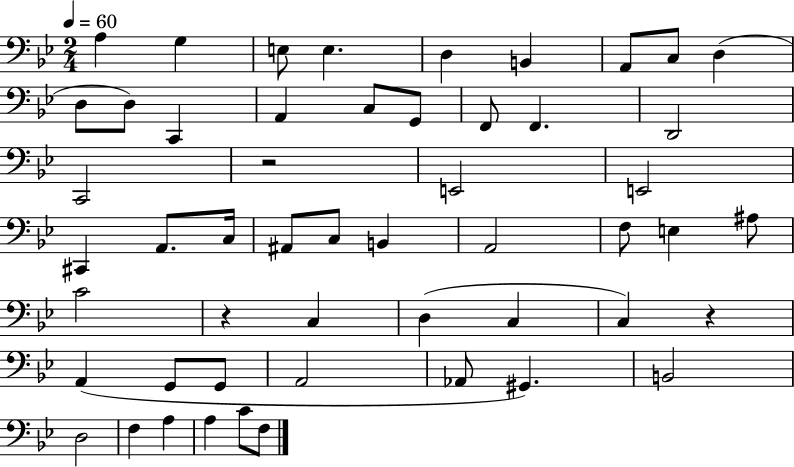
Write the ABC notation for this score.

X:1
T:
M:2/4
L:1/8
Q:1/4=60
K:Bb clef=bass
A,2 G,2 | =E, =E,3 | D,2 =B,,2 | A,, C, (D,2 |
D, D,) C,,2 | A,,2 C, G,, | F,, F,,3 | D,,4 |
C,,4 | z4 | =E,,4 | =E,,4 |
^C,,2 A,,3/2 =C,/2 | ^A,, C, =B,,2 | A,,4 | F, =E,2 ^A, |
C4 | z2 C,2 | (D,2 C,2 | C,2) z2 |
(A,,2 G,, G,, | A,,4 | _A,, ^G,,3) | =B,,4 |
D,4 | F,2 A,2 | A,2 C F, |]